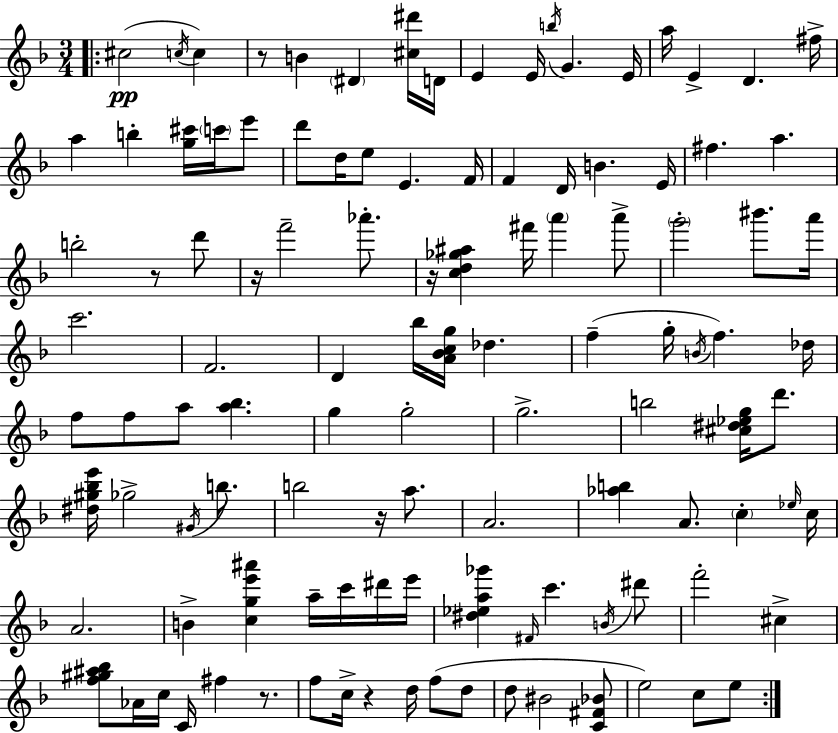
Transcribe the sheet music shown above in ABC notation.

X:1
T:
M:3/4
L:1/8
K:F
|: (!pp!^c4 {/=c/2} =c2) | z =B2 ^D2 [^c^d']/2 =D/2 | E2 E/2 {/=b/2} G3 E/2 | a/2 !accent!E2 D3 !accent!^f/2 |
a2 .=b2 [g^c']/2 =c'/2 e' | d' d/2 e E3 F/2 | F2 D/2 =B3 E/2 | ^f3 a3 |
.=b4 z d' | z/2 !tenuto!f'4 ._a'3/2 | z/2 [cd_g^a]2 ^f'/2 =a'2 !accent!=a' | .g'4 ^b'3/2 a'/2 |
c'6 | F6 | D2 b/2 [ABcg]/2 _d3 | (!tenuto!f2 .g/2 {/=B/2} f3) _d/2 |
f f a [ab]3 | g2 .g4 | !accent!g6 | =b4 [^c^d_eg]/2 =d'3/2 |
[^d^gbe']/2 !accent!_g4 {/^G/2} =b3/2 | =b4 z/2 a3/2 | A6 | [_a=b]2 =A3/2 .c2 {_e/2} c/2 |
A6 | !accent!=B2 [cge'^a']2 !tenuto!=a/2 c'/2 ^d'/2 e'/2 | [^d_ea_g']2 {^F/2} c'3 {/=B/2} ^d' | .f'4 !accent!^c2 |
[f^g^ab] _A/2 c/2 C/2 ^f2 z3/2 | f !accent!c/2 z2 d/2 (f d | d ^B4 [C^F_B] | e4) c e :|